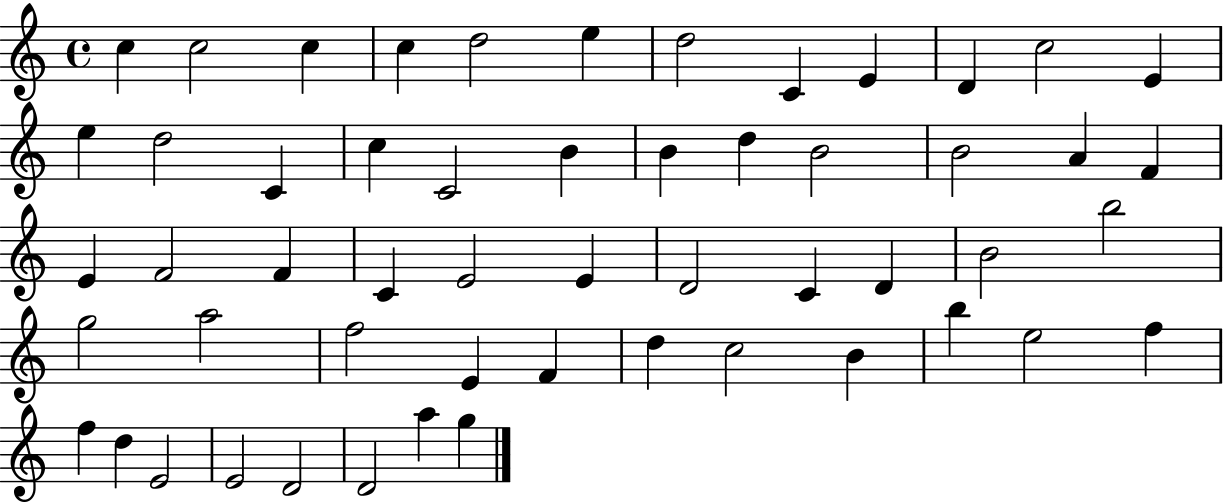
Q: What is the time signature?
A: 4/4